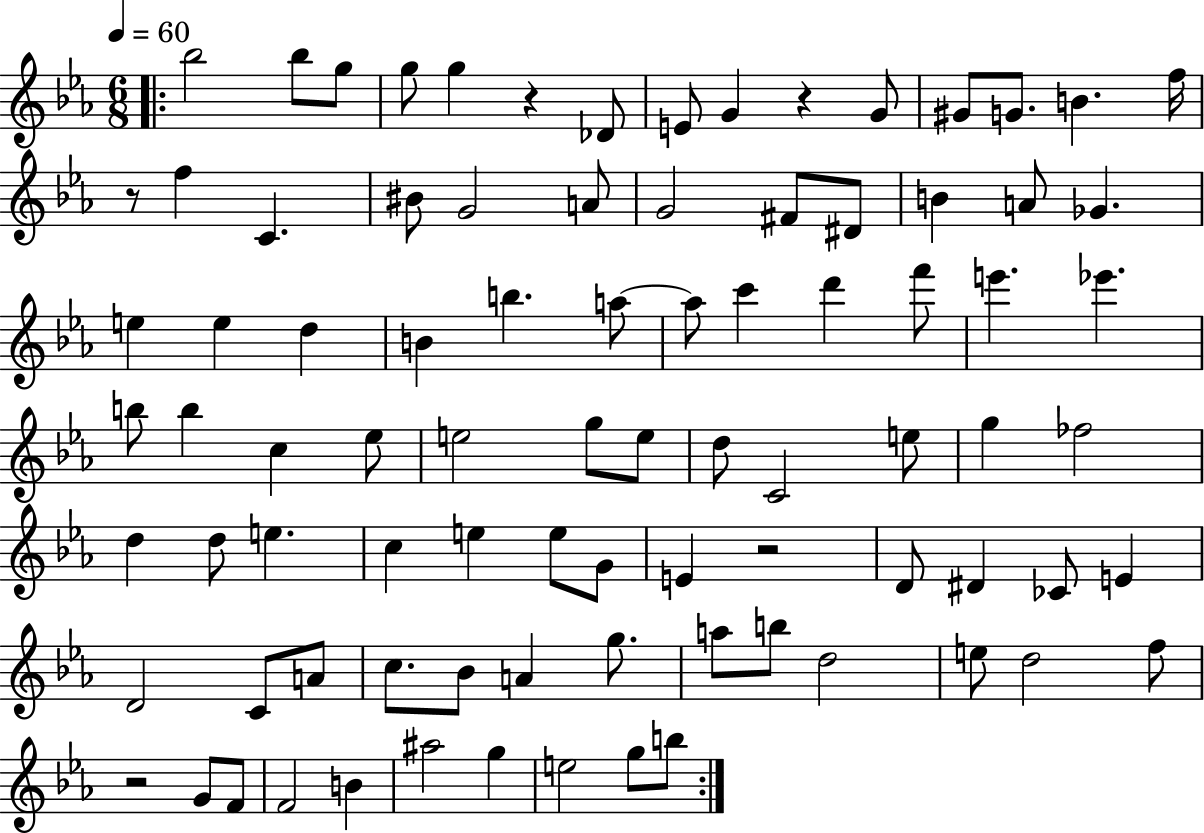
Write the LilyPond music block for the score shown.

{
  \clef treble
  \numericTimeSignature
  \time 6/8
  \key ees \major
  \tempo 4 = 60
  \repeat volta 2 { \bar ".|:" bes''2 bes''8 g''8 | g''8 g''4 r4 des'8 | e'8 g'4 r4 g'8 | gis'8 g'8. b'4. f''16 | \break r8 f''4 c'4. | bis'8 g'2 a'8 | g'2 fis'8 dis'8 | b'4 a'8 ges'4. | \break e''4 e''4 d''4 | b'4 b''4. a''8~ | a''8 c'''4 d'''4 f'''8 | e'''4. ees'''4. | \break b''8 b''4 c''4 ees''8 | e''2 g''8 e''8 | d''8 c'2 e''8 | g''4 fes''2 | \break d''4 d''8 e''4. | c''4 e''4 e''8 g'8 | e'4 r2 | d'8 dis'4 ces'8 e'4 | \break d'2 c'8 a'8 | c''8. bes'8 a'4 g''8. | a''8 b''8 d''2 | e''8 d''2 f''8 | \break r2 g'8 f'8 | f'2 b'4 | ais''2 g''4 | e''2 g''8 b''8 | \break }
}